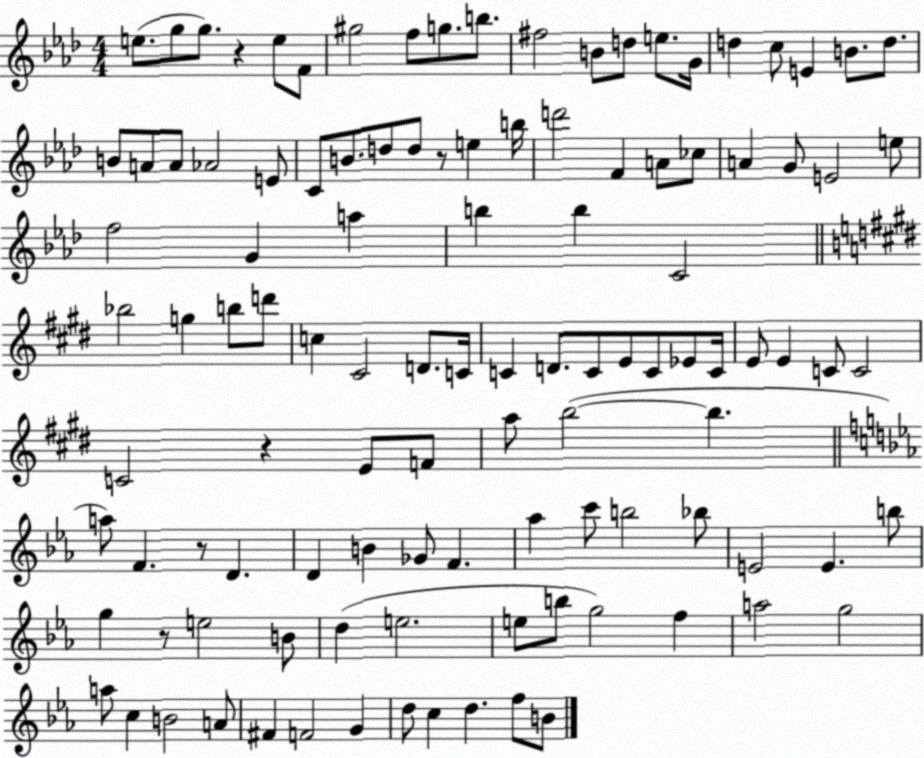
X:1
T:
M:4/4
L:1/8
K:Ab
(=e3/2 g g3/2) z2 =e F | ^g4 f =g3/2 =b3/2 | ^f4 =B =d =e3/2 G/2 | =d2 c =E2 =B3/2 =d3/2 |
=B =A =A _A4 =E | C =B3/2 =d =d z =e2 =b/2 | =d'4 F2 =A _c | =A2 G =E4 =e |
f4 G2 =a2 | =b2 =b2 C4 ||
K:E
_b4 =g2 =b =d' | =c2 ^C4 =D3/2 =C/2 | =C2 =D3/2 =C E =C _E =C/2 | E E2 =C =C4 |
=C4 z2 E =F | a (b4- b3 ||
K:Eb
=a) F3 z D3 | D2 =B2 _G F3 | a2 c' =b4 _b | =E4 =E3 =b |
g2 z =e4 =B | (d2 =e6 | =e =b g4) f2 | =a4 g4 |
=a c2 =B4 =A | ^F2 =F4 G2 | d c2 d3 f =B |]